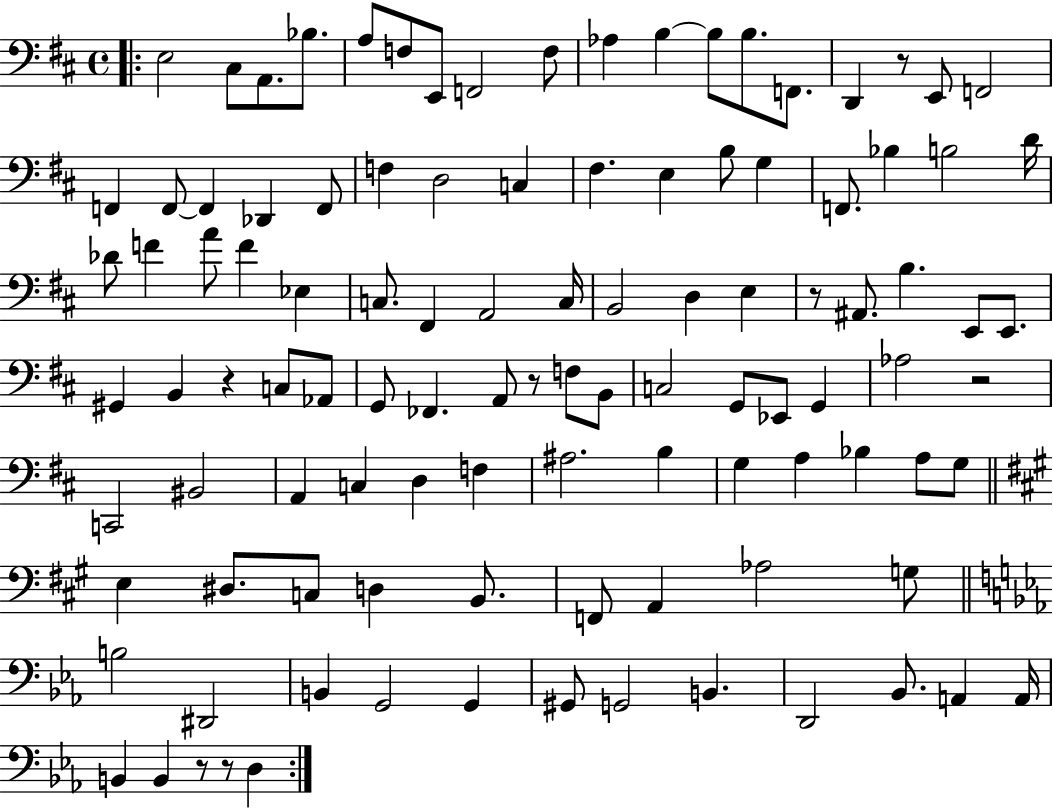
X:1
T:
M:C
L:1/8
K:D clef=bass
|: E,4 C, A,,3/2 _B,3/2 | A, =F, E,, =F,,4 =F, | _A,2 B,2- B, B,3/2 =F,,3/2 | D,,2 z E,, =F,,4 |
=F,,2 =F,,- =F,,2 _D,,2 =F,, | =F,2 D,4 =C,2 | F,3 E,2 B, G,2 | =F,,3/2 _B,2 =B,4 D/2 |
_D =F2 A =F2 _E,2 | =C,3/2 F,,2 A,,4 =C,/2 | B,,4 D,2 E,2 | z ^A,,3/2 B,3 E,, E,,3/2 |
^G,,2 B,,2 z2 =C, _A,, | G,, _F,,3 A,, z =F, B,, | =C,4 G,, _E,, G,,2 | _A,4 z4 |
=C,,4 ^B,,4 | A,,2 =C,2 D,2 =F,2 | ^A,6 B,2 | G,2 A,2 _B,2 A, G, ||
K:A clef=bass
E,2 ^D,3/2 =C, =D,2 B,,3/2 | =F,, A,,2 _A,4 =G, ||
K:Eb clef=bass
=B,4 ^D,,4 | =B,,2 G,,4 G,,2 | ^G,, =G,,4 =B,,3 | D,,4 B,,3/2 =A,,2 =A,,/2 |
=B,,2 =B,,2 z z D,2 :|